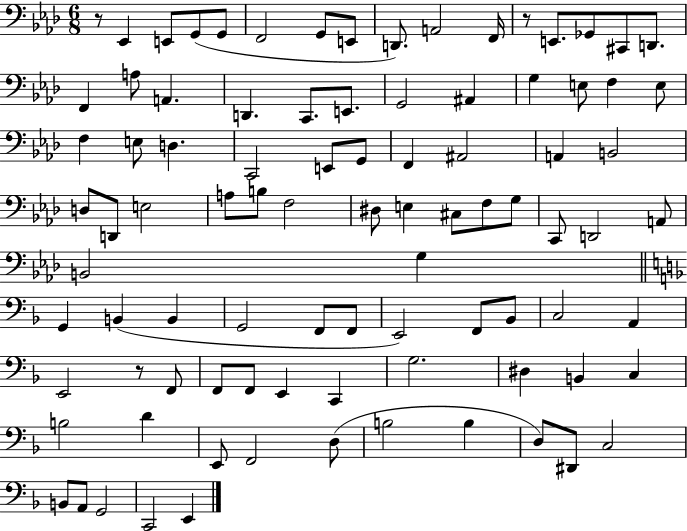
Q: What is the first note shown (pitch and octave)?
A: Eb2